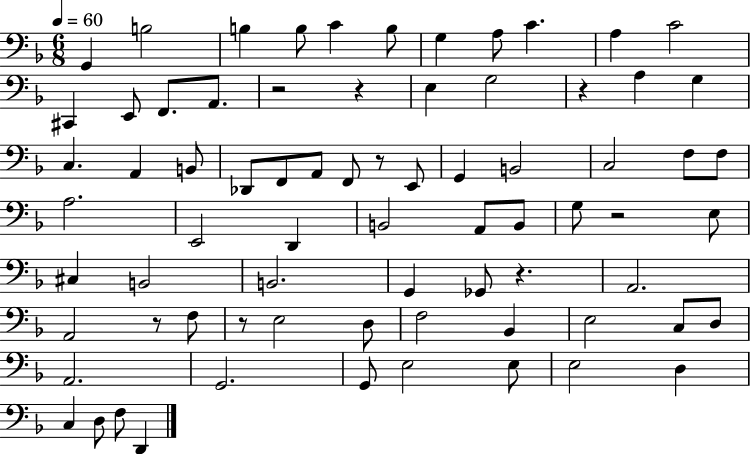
G2/q B3/h B3/q B3/e C4/q B3/e G3/q A3/e C4/q. A3/q C4/h C#2/q E2/e F2/e. A2/e. R/h R/q E3/q G3/h R/q A3/q G3/q C3/q. A2/q B2/e Db2/e F2/e A2/e F2/e R/e E2/e G2/q B2/h C3/h F3/e F3/e A3/h. E2/h D2/q B2/h A2/e B2/e G3/e R/h E3/e C#3/q B2/h B2/h. G2/q Gb2/e R/q. A2/h. A2/h R/e F3/e R/e E3/h D3/e F3/h Bb2/q E3/h C3/e D3/e A2/h. G2/h. G2/e E3/h E3/e E3/h D3/q C3/q D3/e F3/e D2/q